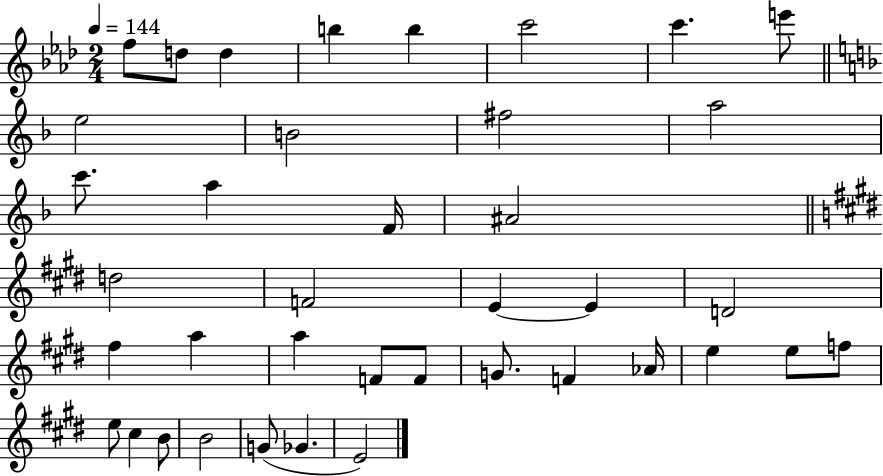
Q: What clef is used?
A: treble